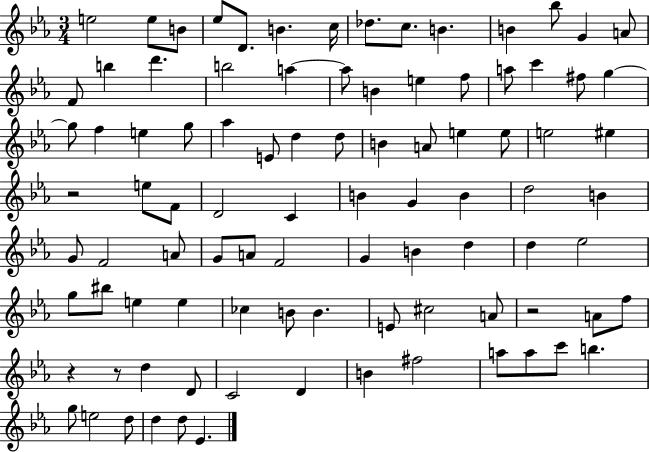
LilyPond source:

{
  \clef treble
  \numericTimeSignature
  \time 3/4
  \key ees \major
  e''2 e''8 b'8 | ees''8 d'8. b'4. c''16 | des''8. c''8. b'4. | b'4 bes''8 g'4 a'8 | \break f'8 b''4 d'''4. | b''2 a''4~ | a''8 b'4 e''4 f''8 | a''8 c'''4 fis''8 g''4~ | \break g''8 f''4 e''4 g''8 | aes''4 e'8 d''4 d''8 | b'4 a'8 e''4 e''8 | e''2 eis''4 | \break r2 e''8 f'8 | d'2 c'4 | b'4 g'4 b'4 | d''2 b'4 | \break g'8 f'2 a'8 | g'8 a'8 f'2 | g'4 b'4 d''4 | d''4 ees''2 | \break g''8 bis''8 e''4 e''4 | ces''4 b'8 b'4. | e'8 cis''2 a'8 | r2 a'8 f''8 | \break r4 r8 d''4 d'8 | c'2 d'4 | b'4 fis''2 | a''8 a''8 c'''8 b''4. | \break g''8 e''2 d''8 | d''4 d''8 ees'4. | \bar "|."
}